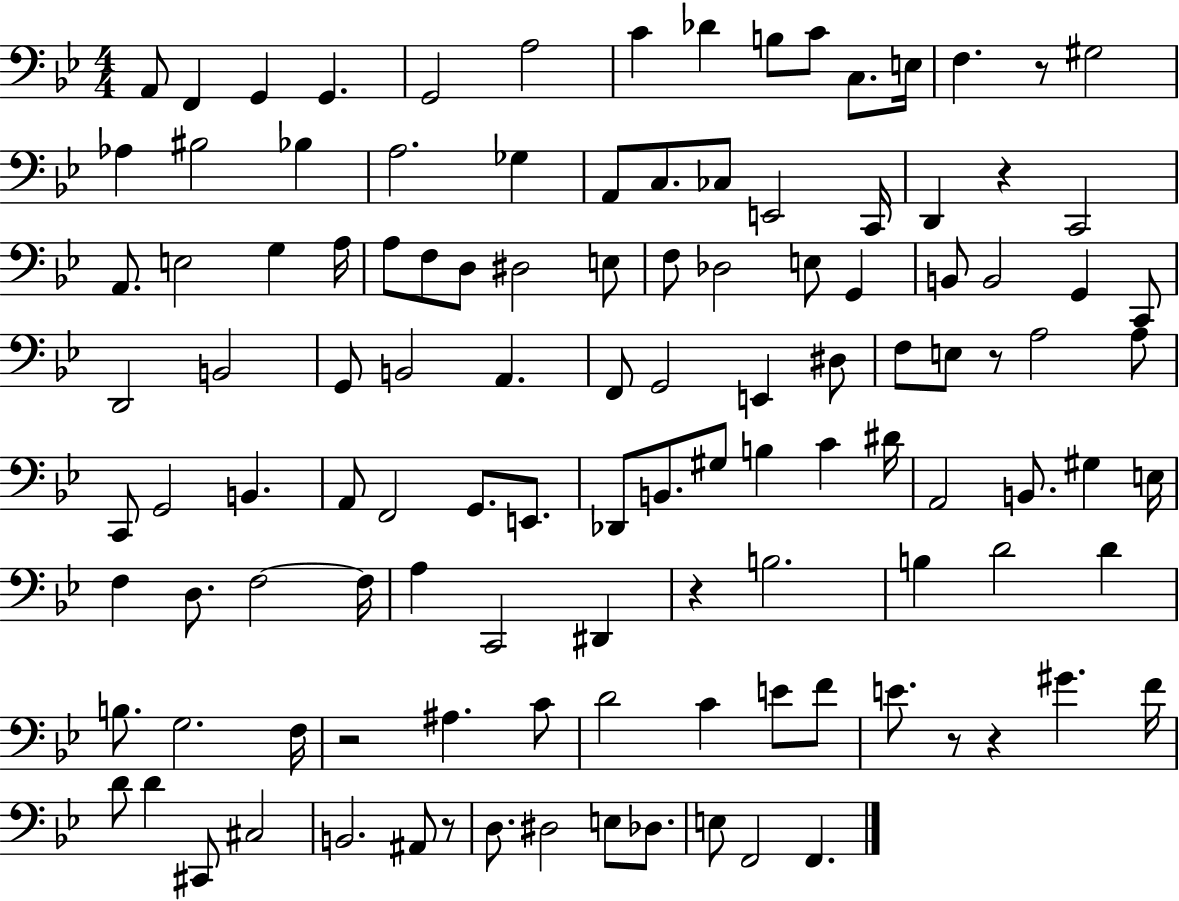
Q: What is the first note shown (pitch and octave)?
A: A2